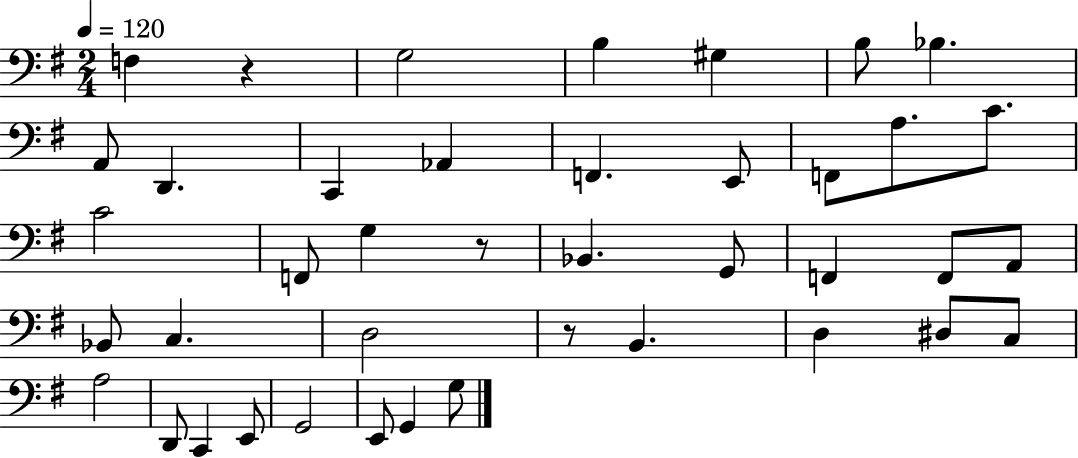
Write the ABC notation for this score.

X:1
T:
M:2/4
L:1/8
Q:1/4=120
K:G clef=bass
=F,2 z2 | G,4 | B,2 ^G,2 | B, _B,3 |
A,, D,,3 | C,,2 _A,,2 | =F,,3 E,, | =F,, A,3/2 C3/2 |
C4 | =F,, G,2 z | _B,,3 G,, | =F,,2 =F,, A,, |
_B,, C,3 | D,4 | z B,,3 | D,2 ^D, C, |
A,4 | D,, C,,2 E,, | G,,4 | E,, G,,2 G, |]